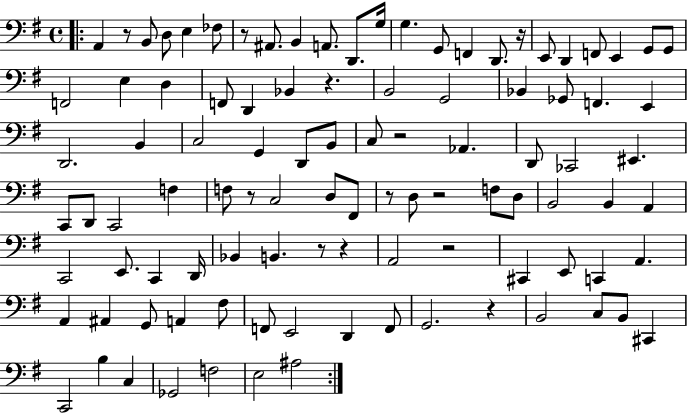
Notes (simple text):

A2/q R/e B2/e D3/e E3/q Fb3/e R/e A#2/e. B2/q A2/e. D2/e. G3/s G3/q. G2/e F2/q D2/e. R/s E2/e D2/q F2/e E2/q G2/e G2/e F2/h E3/q D3/q F2/e D2/q Bb2/q R/q. B2/h G2/h Bb2/q Gb2/e F2/q. E2/q D2/h. B2/q C3/h G2/q D2/e B2/e C3/e R/h Ab2/q. D2/e Cb2/h E#2/q. C2/e D2/e C2/h F3/q F3/e R/e C3/h D3/e F#2/e R/e D3/e R/h F3/e D3/e B2/h B2/q A2/q C2/h E2/e. C2/q D2/s Bb2/q B2/q. R/e R/q A2/h R/h C#2/q E2/e C2/q A2/q. A2/q A#2/q G2/e A2/q F#3/e F2/e E2/h D2/q F2/e G2/h. R/q B2/h C3/e B2/e C#2/q C2/h B3/q C3/q Gb2/h F3/h E3/h A#3/h